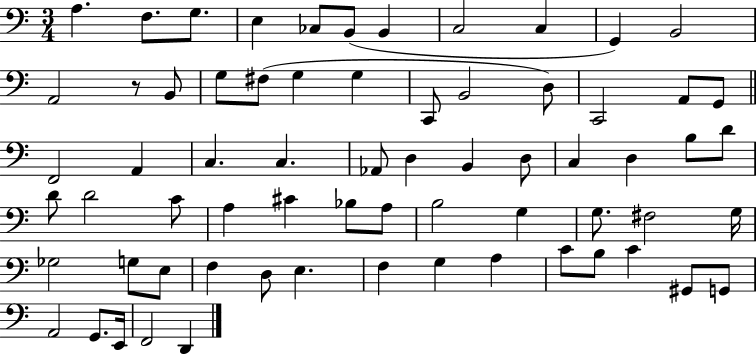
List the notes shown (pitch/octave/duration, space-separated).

A3/q. F3/e. G3/e. E3/q Cb3/e B2/e B2/q C3/h C3/q G2/q B2/h A2/h R/e B2/e G3/e F#3/e G3/q G3/q C2/e B2/h D3/e C2/h A2/e G2/e F2/h A2/q C3/q. C3/q. Ab2/e D3/q B2/q D3/e C3/q D3/q B3/e D4/e D4/e D4/h C4/e A3/q C#4/q Bb3/e A3/e B3/h G3/q G3/e. F#3/h G3/s Gb3/h G3/e E3/e F3/q D3/e E3/q. F3/q G3/q A3/q C4/e B3/e C4/q G#2/e G2/e A2/h G2/e. E2/s F2/h D2/q